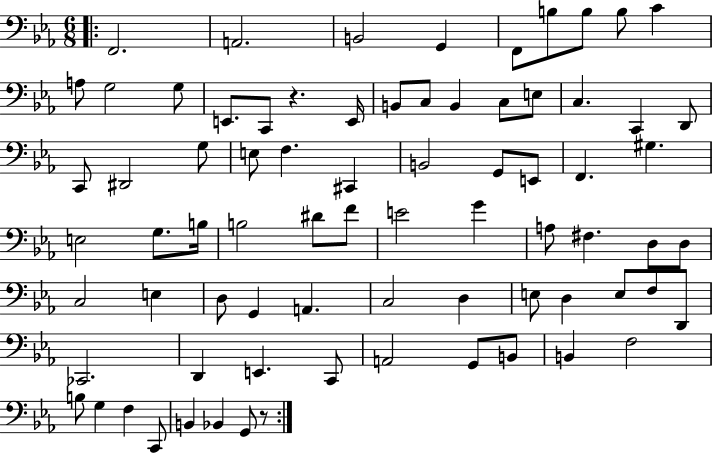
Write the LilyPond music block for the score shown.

{
  \clef bass
  \numericTimeSignature
  \time 6/8
  \key ees \major
  \repeat volta 2 { \bar ".|:" f,2. | a,2. | b,2 g,4 | f,8 b8 b8 b8 c'4 | \break a8 g2 g8 | e,8. c,8 r4. e,16 | b,8 c8 b,4 c8 e8 | c4. c,4 d,8 | \break c,8 dis,2 g8 | e8 f4. cis,4 | b,2 g,8 e,8 | f,4. gis4. | \break e2 g8. b16 | b2 dis'8 f'8 | e'2 g'4 | a8 fis4. d8 d8 | \break c2 e4 | d8 g,4 a,4. | c2 d4 | e8 d4 e8 f8 d,8 | \break ces,2. | d,4 e,4. c,8 | a,2 g,8 b,8 | b,4 f2 | \break b8 g4 f4 c,8 | b,4 bes,4 g,8 r8 | }
}